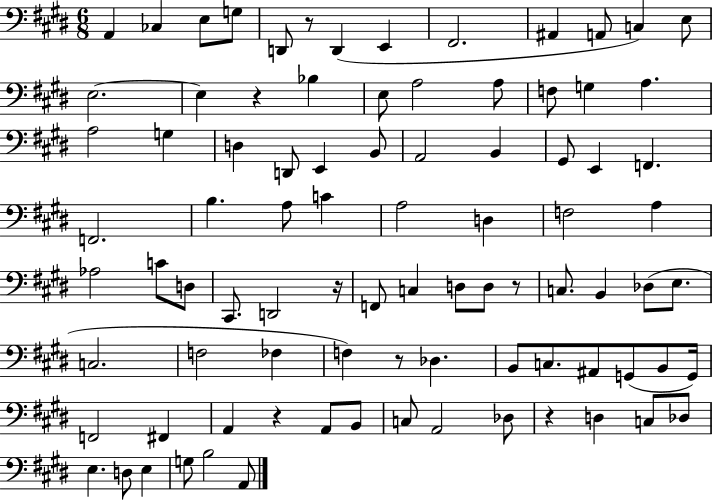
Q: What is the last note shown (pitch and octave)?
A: A2